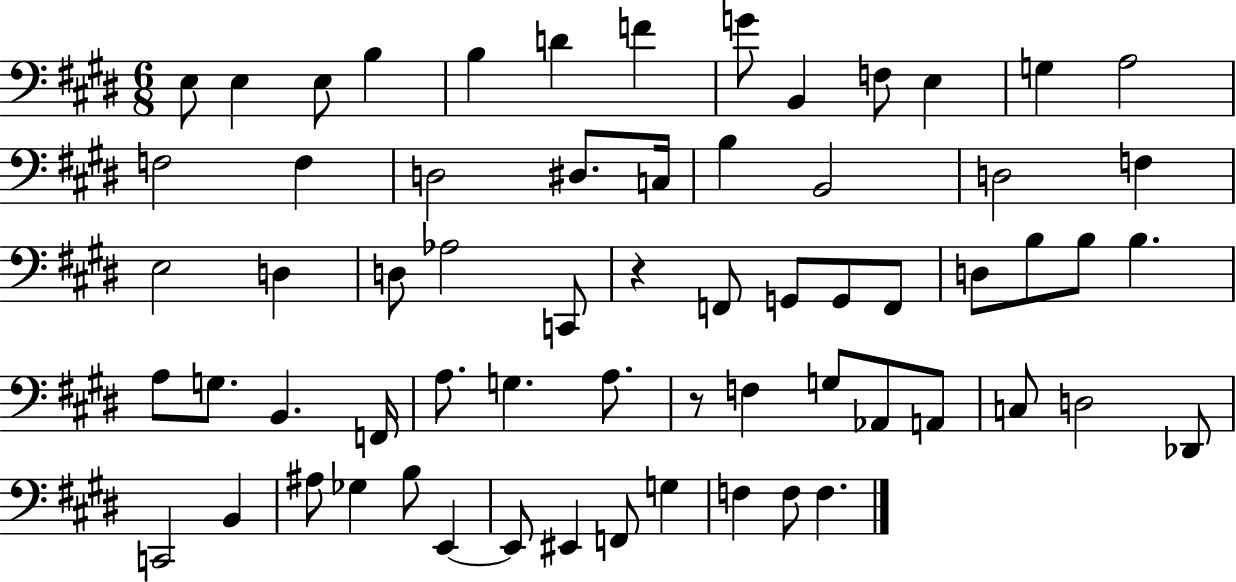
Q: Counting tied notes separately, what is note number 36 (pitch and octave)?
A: A3